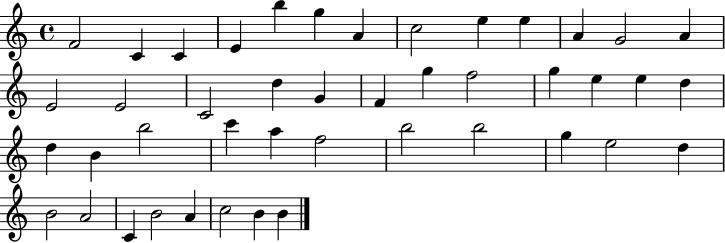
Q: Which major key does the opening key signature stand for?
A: C major